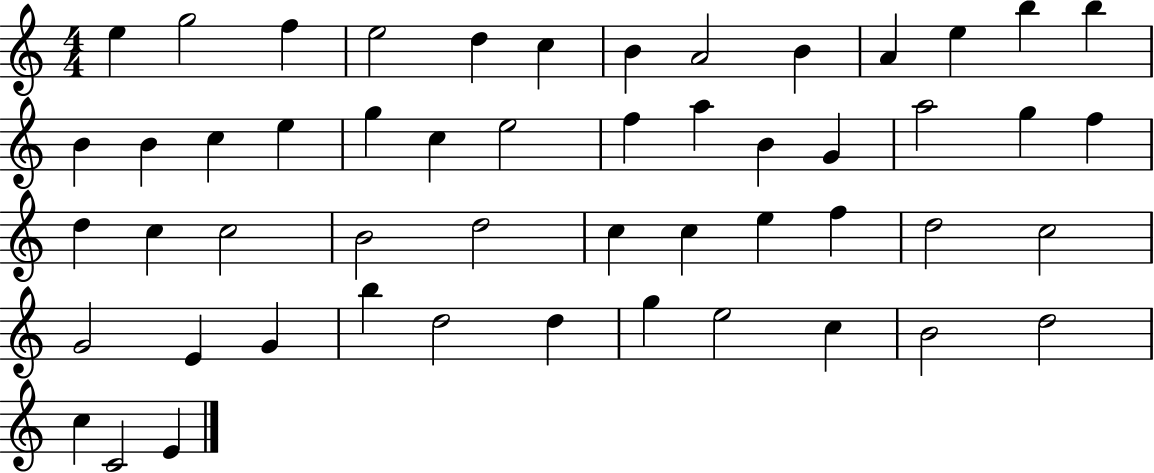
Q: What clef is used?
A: treble